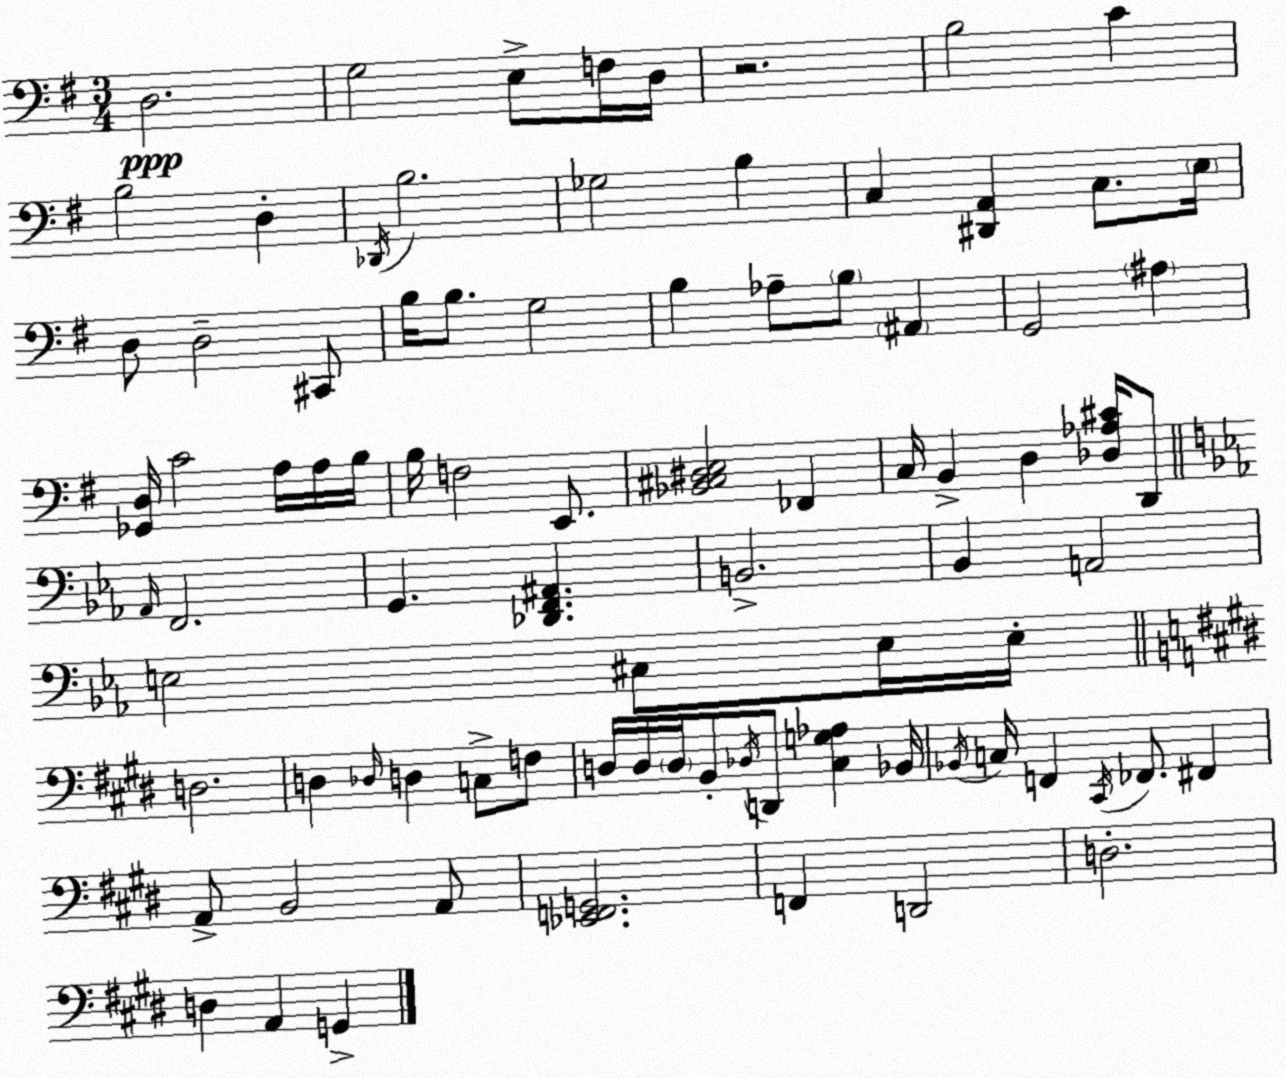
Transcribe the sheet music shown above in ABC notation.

X:1
T:
M:3/4
L:1/8
K:G clef=bass
!ppp!D,6 | G,4 !accent!E, =F,/2 D,/2 | z6 | B,4 C2 |
B,4 .D,2 | {/_D,,/2} B,6 | _G,4 B,2 | C,2 [^D,,A,,]2 C,3/2 E,/2 |
D, !tenuto!D,4 ^C,, | B,/2 B,3/2 G,4 | B,2 !tenuto!_A, B, ^A,,2 | G,,4 ^A,2 |
[_G,,D,]/2 C4 A,/2 A,/2 B,/2 | B,/2 =F,4 E,,3/2 | [_B,,^C,^D,E,]4 _F,,2 | C,/2 !accent!B,,2 D,2 [_D,_A,^C]/2 =D,, ||
K:Eb clef=bass
{A,,/2} F,,6 | G,,3 [_D,,F,,^A,,]3 | !accent!=B,,6 | B,,2 =A,,4 |
=E,4 ^C, =E,/2 .=E,/2 ||
K:E clef=bass
=D,6 | =D,2 {_D,/2} =D,2 !accent!=C, =F, | =D,/2 =D,/2 =D,/2 .B,, {/_D,/2} =D,, [C,=G,_A,]2 _B,,/2 | {/_B,,/2} =C,/2 =F,,2 {/^C,,/2} _F,,3/2 ^F,,2 |
!accent!A,, B,,4 A,, | [_E,,=F,,=G,,]6 | =F,,2 =D,,4 | .=D,6 |
=D,2 A,,2 !accent!=G,,2 |]